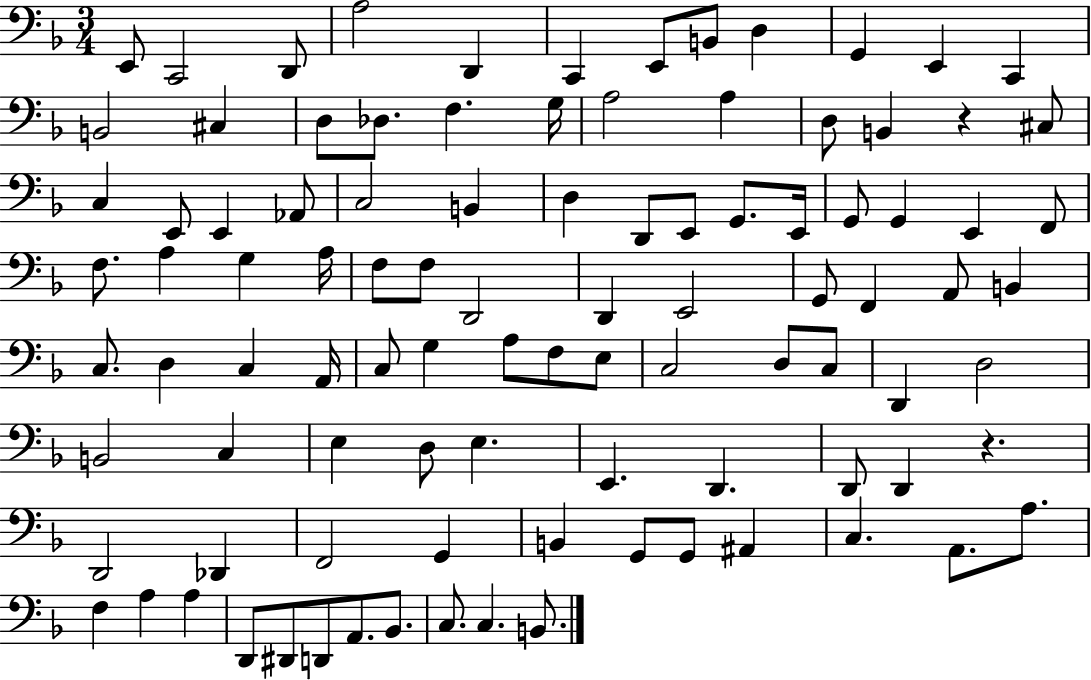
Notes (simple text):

E2/e C2/h D2/e A3/h D2/q C2/q E2/e B2/e D3/q G2/q E2/q C2/q B2/h C#3/q D3/e Db3/e. F3/q. G3/s A3/h A3/q D3/e B2/q R/q C#3/e C3/q E2/e E2/q Ab2/e C3/h B2/q D3/q D2/e E2/e G2/e. E2/s G2/e G2/q E2/q F2/e F3/e. A3/q G3/q A3/s F3/e F3/e D2/h D2/q E2/h G2/e F2/q A2/e B2/q C3/e. D3/q C3/q A2/s C3/e G3/q A3/e F3/e E3/e C3/h D3/e C3/e D2/q D3/h B2/h C3/q E3/q D3/e E3/q. E2/q. D2/q. D2/e D2/q R/q. D2/h Db2/q F2/h G2/q B2/q G2/e G2/e A#2/q C3/q. A2/e. A3/e. F3/q A3/q A3/q D2/e D#2/e D2/e A2/e. Bb2/e. C3/e. C3/q. B2/e.